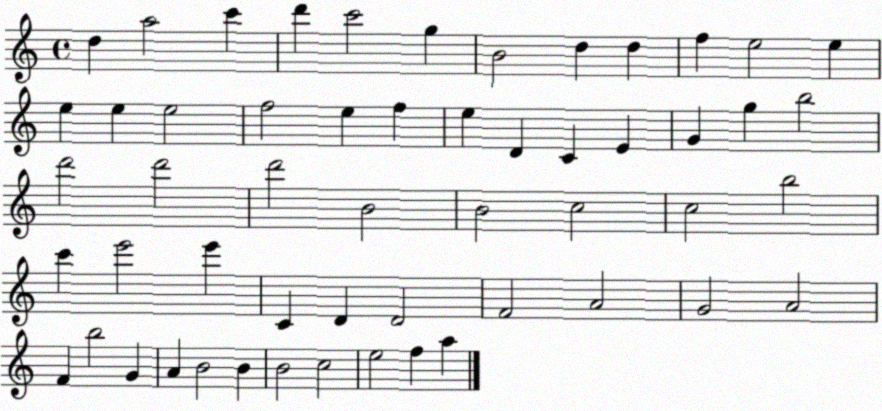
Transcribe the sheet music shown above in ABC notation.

X:1
T:
M:C
L:1/8
K:C
d2 a4 c'2 | d'2 c'4 g2 | B4 d2 d2 | f2 e4 e2 |
e2 e2 e4 | f4 e2 f2 | e2 D2 C2 E2 | G2 g2 b4 |
d'4 d'4 | d'4 B4 | B4 c4 | c4 b4 |
c'2 e'4 e'2 | C2 D2 D4 | F4 A4 | G4 A4 |
F2 b4 G2 | A2 B4 B2 | B4 c4 | e4 f2 a2 |]